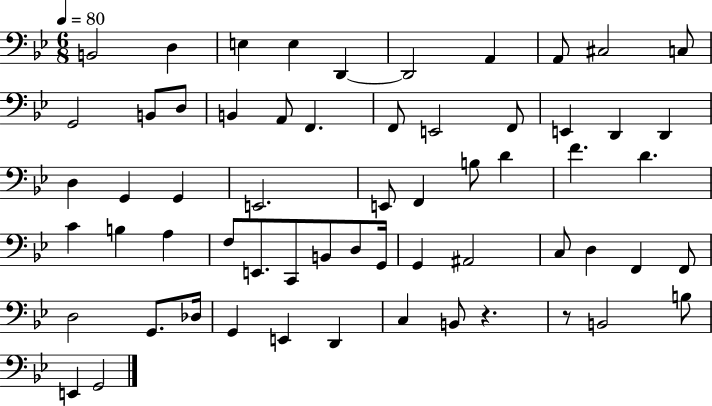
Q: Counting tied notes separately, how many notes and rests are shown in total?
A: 61